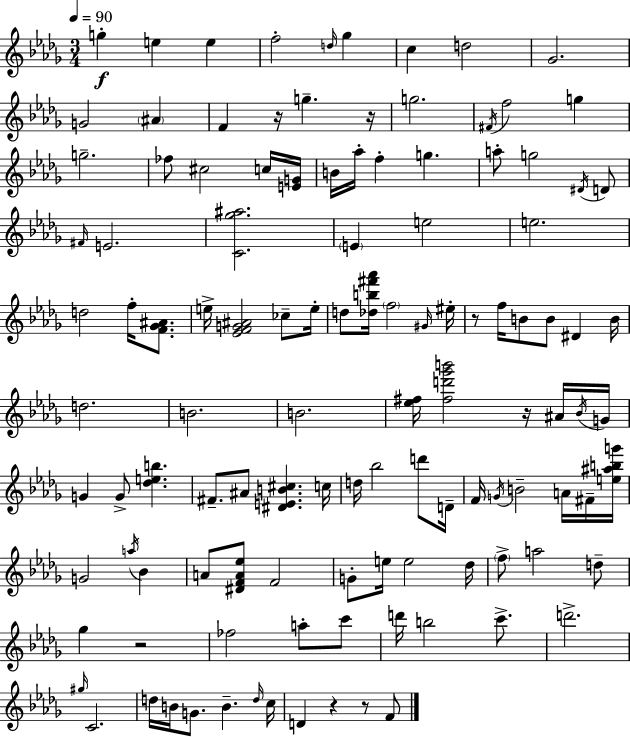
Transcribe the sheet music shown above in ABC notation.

X:1
T:
M:3/4
L:1/8
Q:1/4=90
K:Bbm
!f!.=g2 =e2 =e2 | .f4 {=d/2} g2 | c2 =d4 | G6 |
=G4 ^A2 | F2 z/2 !tenuto!=g3 z/2 | =g6 | {/^F/2} =f4 =g2 |
!tenuto!=g6 | _f ^c4 =c/2 [=E=G]/2 | =B/2 .a/2 .f2 =g3 | .=a =g4 {/^D/2} =D |
{^F/2} =E6 | [Cg^a]6 | =E2 =e4 | =e6 |
=d4 .f/2 [FG^A]3/2 | !accent!=e/2 [_EF=G^A]4 !tenuto!_c .=e/2 | =d [_d=b^f'a']/2 =f4 {^G/2} .^e/2 | z f/2 =B =B ^D2 =B/2 |
=d6 | =B6 | =B6 | [e^f]/2 [^f=d'g'=b']4 z/2 ^A/2 {/_B/2} =G/2 |
=G2 !accent!=G [d=e=b]3 | !tenuto!^F3/2 ^A [^D=E=B^c]3 =c/2 | =d/2 b4 =d' !tenuto!=D/2 | F/2 {/=G/2} !tenuto!=B4 =A/2 !tenuto!^F/2 [=e^a=b=g']/2 |
=G4 {/=a/2} B2 | =A [^DF=Ae] F4 | .=G =e/2 =e4 d/2 | !accent!f =a4 !tenuto!=d |
g2 z4 | _f4 .=a c' | =d'/2 =b4 !accent!c'3/2 | !accent!=d'6 |
{^g/2} C6 | =d/2 =B/2 =G3/2 !tenuto!=B3 {=d/2} c/2 | =D2 z2 z F |]